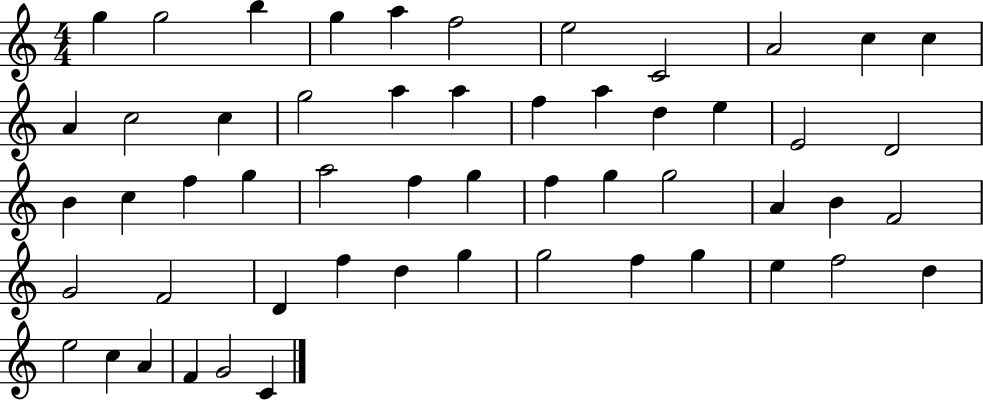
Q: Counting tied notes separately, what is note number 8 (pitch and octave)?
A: C4